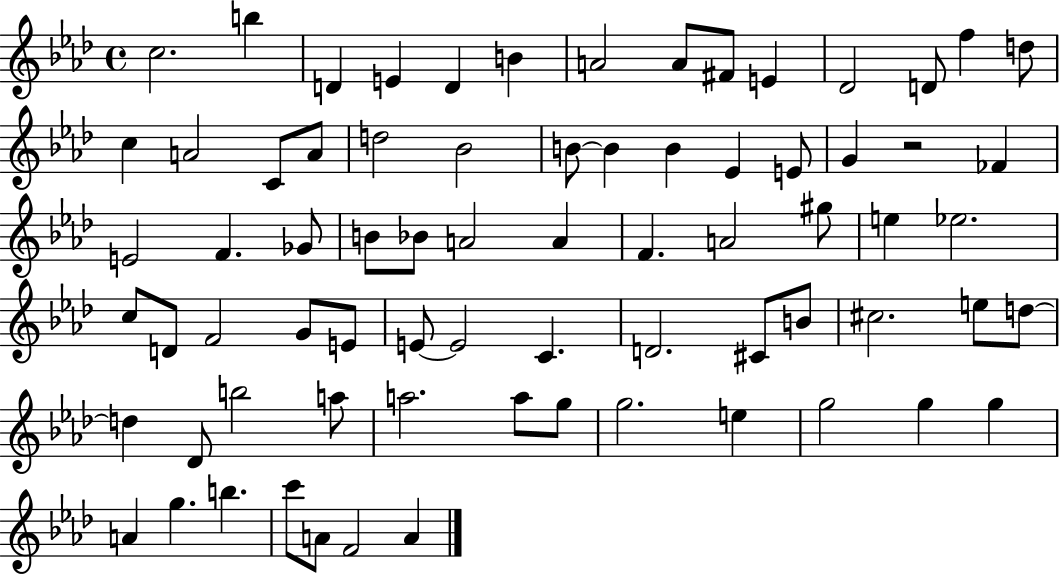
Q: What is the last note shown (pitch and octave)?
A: A4